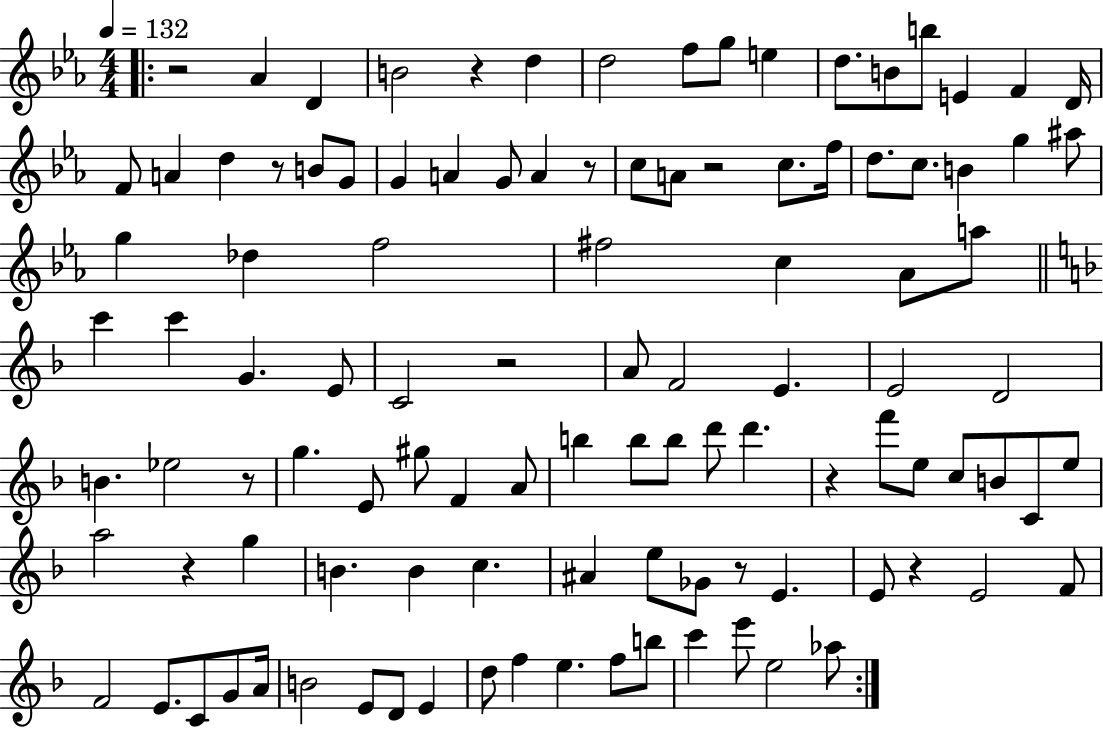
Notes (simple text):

R/h Ab4/q D4/q B4/h R/q D5/q D5/h F5/e G5/e E5/q D5/e. B4/e B5/e E4/q F4/q D4/s F4/e A4/q D5/q R/e B4/e G4/e G4/q A4/q G4/e A4/q R/e C5/e A4/e R/h C5/e. F5/s D5/e. C5/e. B4/q G5/q A#5/e G5/q Db5/q F5/h F#5/h C5/q Ab4/e A5/e C6/q C6/q G4/q. E4/e C4/h R/h A4/e F4/h E4/q. E4/h D4/h B4/q. Eb5/h R/e G5/q. E4/e G#5/e F4/q A4/e B5/q B5/e B5/e D6/e D6/q. R/q F6/e E5/e C5/e B4/e C4/e E5/e A5/h R/q G5/q B4/q. B4/q C5/q. A#4/q E5/e Gb4/e R/e E4/q. E4/e R/q E4/h F4/e F4/h E4/e. C4/e G4/e A4/s B4/h E4/e D4/e E4/q D5/e F5/q E5/q. F5/e B5/e C6/q E6/e E5/h Ab5/e